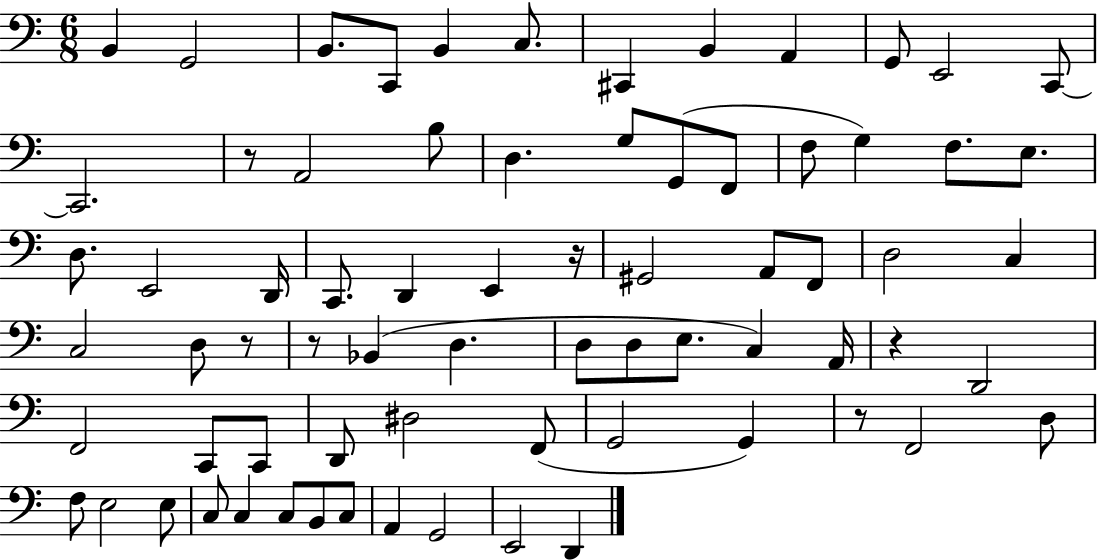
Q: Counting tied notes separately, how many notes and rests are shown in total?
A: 72